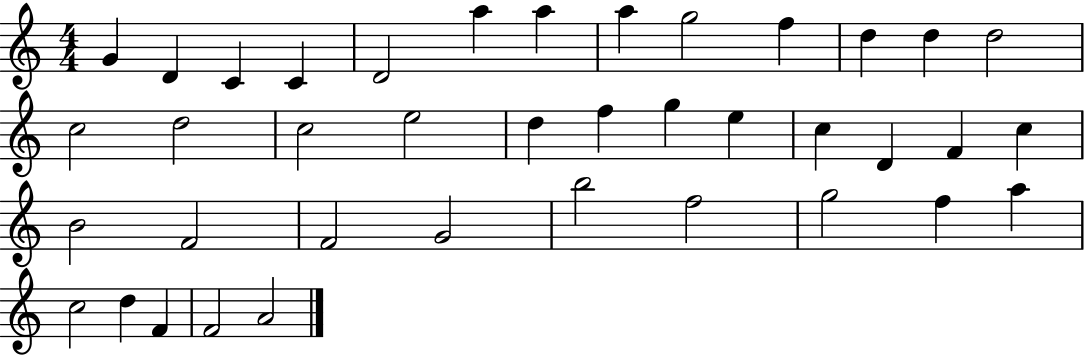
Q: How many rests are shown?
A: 0